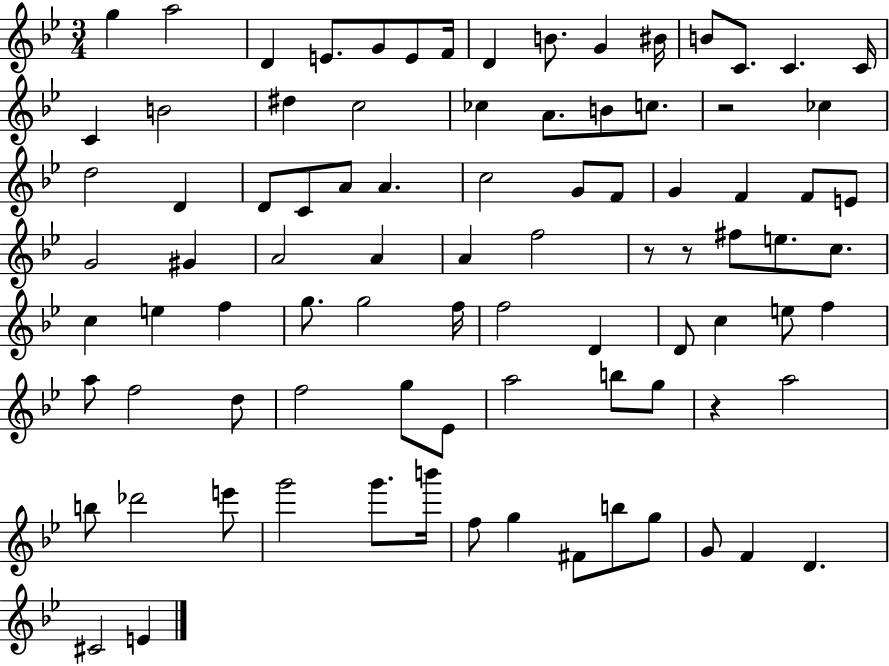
{
  \clef treble
  \numericTimeSignature
  \time 3/4
  \key bes \major
  g''4 a''2 | d'4 e'8. g'8 e'8 f'16 | d'4 b'8. g'4 bis'16 | b'8 c'8. c'4. c'16 | \break c'4 b'2 | dis''4 c''2 | ces''4 a'8. b'8 c''8. | r2 ces''4 | \break d''2 d'4 | d'8 c'8 a'8 a'4. | c''2 g'8 f'8 | g'4 f'4 f'8 e'8 | \break g'2 gis'4 | a'2 a'4 | a'4 f''2 | r8 r8 fis''8 e''8. c''8. | \break c''4 e''4 f''4 | g''8. g''2 f''16 | f''2 d'4 | d'8 c''4 e''8 f''4 | \break a''8 f''2 d''8 | f''2 g''8 ees'8 | a''2 b''8 g''8 | r4 a''2 | \break b''8 des'''2 e'''8 | g'''2 g'''8. b'''16 | f''8 g''4 fis'8 b''8 g''8 | g'8 f'4 d'4. | \break cis'2 e'4 | \bar "|."
}